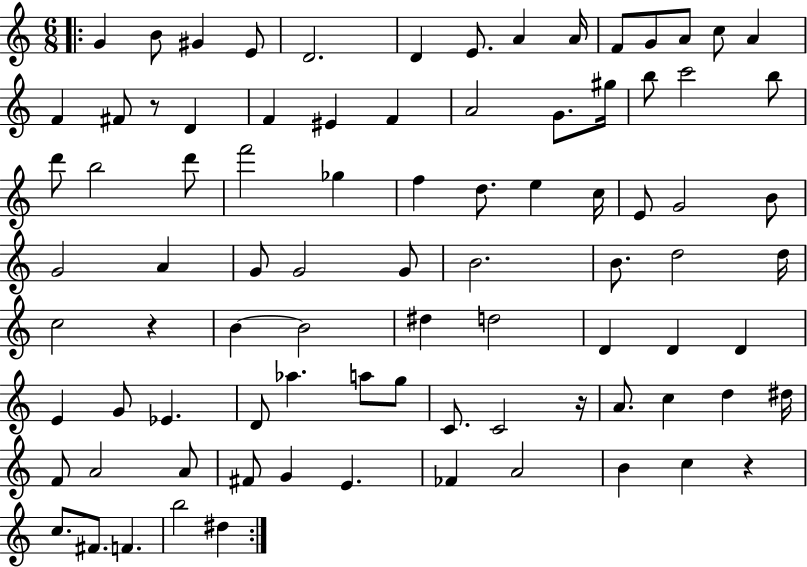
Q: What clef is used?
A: treble